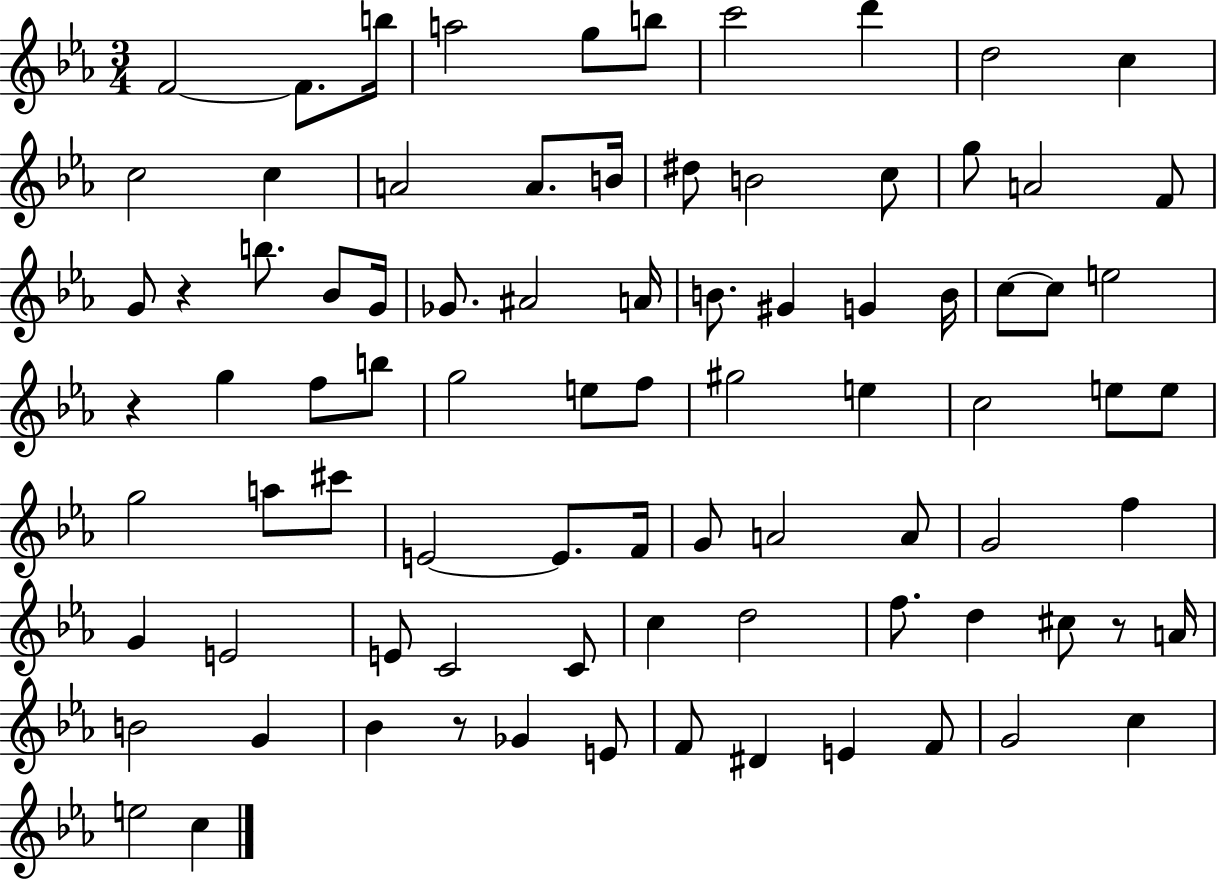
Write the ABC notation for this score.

X:1
T:
M:3/4
L:1/8
K:Eb
F4- F3/2 =b/2 | =a4 g =b | c'4 d'2 | d4 c2 |
c4 c2 | =A4 =A3/2 =B/2 | ^d =B4 c | g =A4 F |
G z2 =b3/2 _B G/2 | _G3/2 ^A4 =A/2 | =B3/2 ^G2 =G2 =B/2 | c- c =e4 |
z2 g2 f =b | g4 =e f | ^g4 =e2 | c4 =e =e |
g4 =a ^c' | =E4- =E3/2 F/2 | G =A4 =A | G4 f2 |
G2 =E4 | =E C4 C | c2 d4 | f3/2 d2 ^c z =A/2 |
=B4 G2 | B2 z _G2 =E | F ^D2 =E2 F | G4 c2 |
=e4 c2 |]